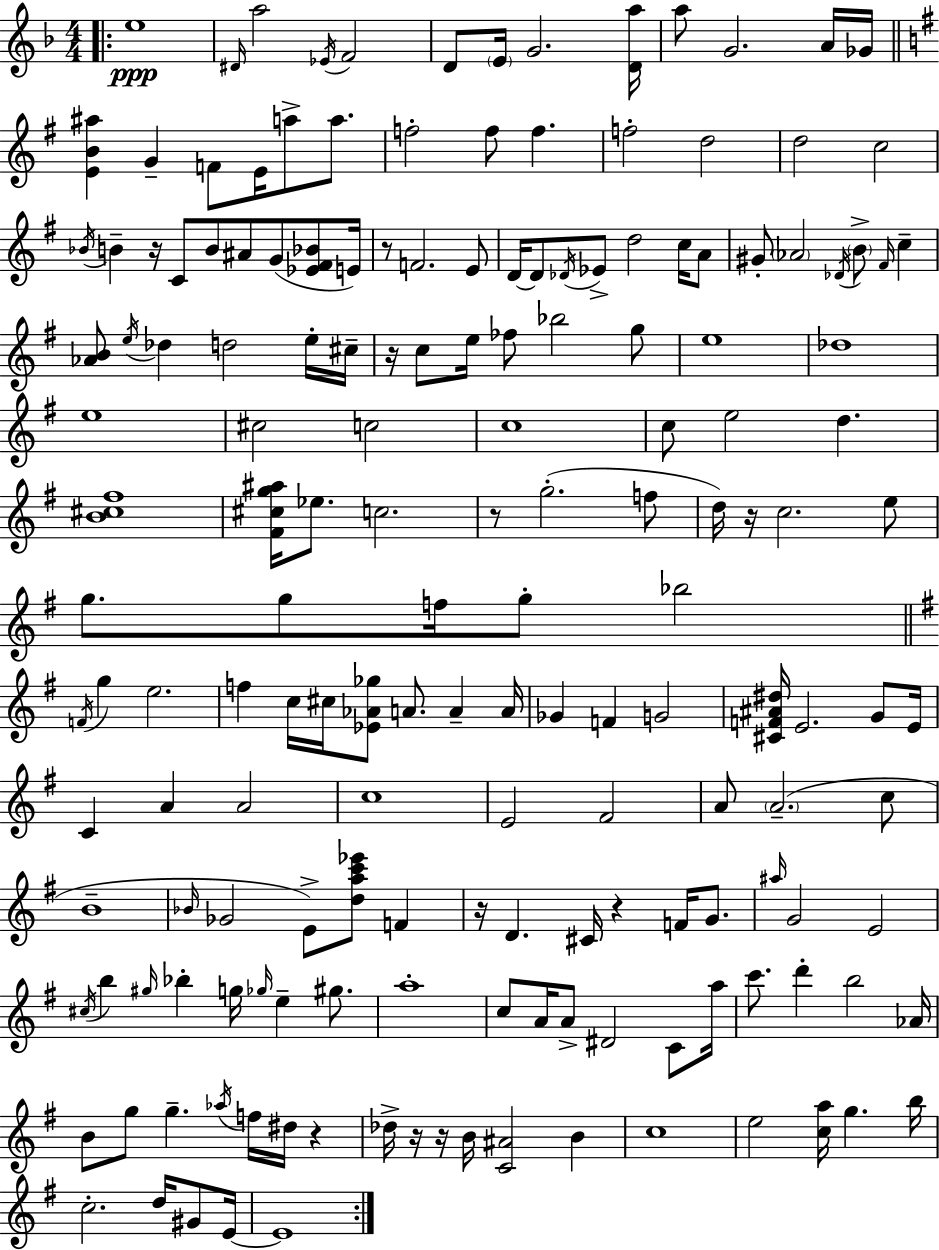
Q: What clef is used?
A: treble